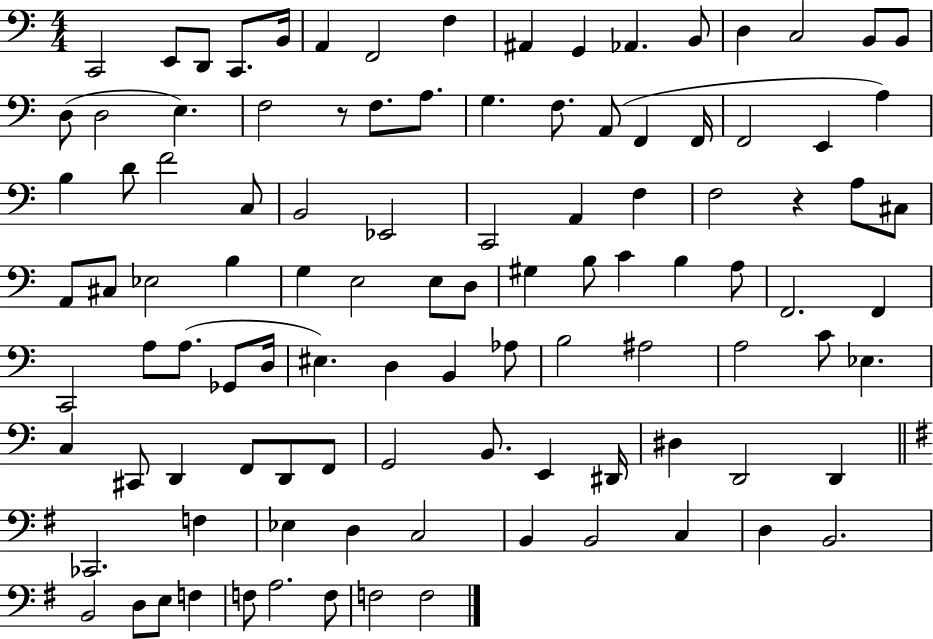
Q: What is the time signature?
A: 4/4